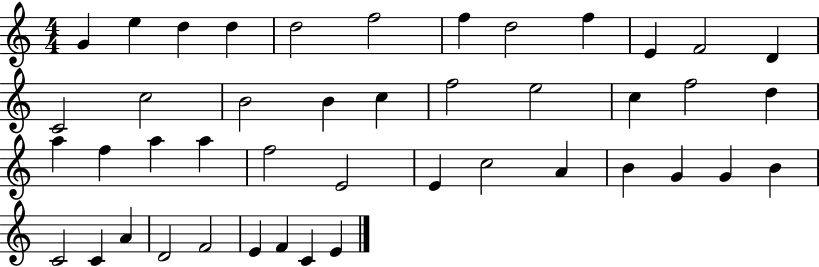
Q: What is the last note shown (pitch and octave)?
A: E4